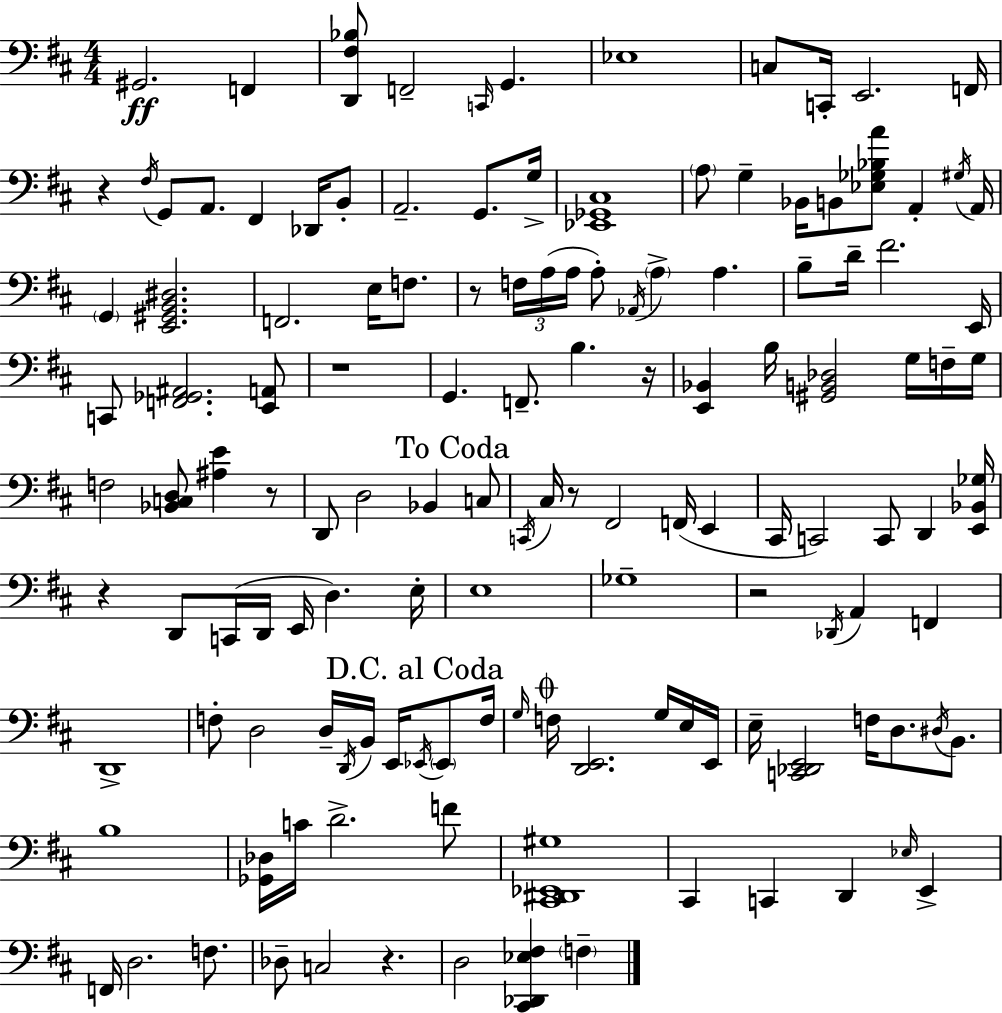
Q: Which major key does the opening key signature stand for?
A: D major